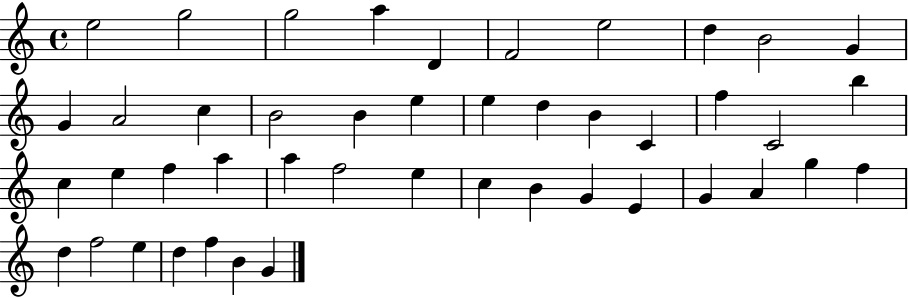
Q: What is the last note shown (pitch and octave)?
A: G4